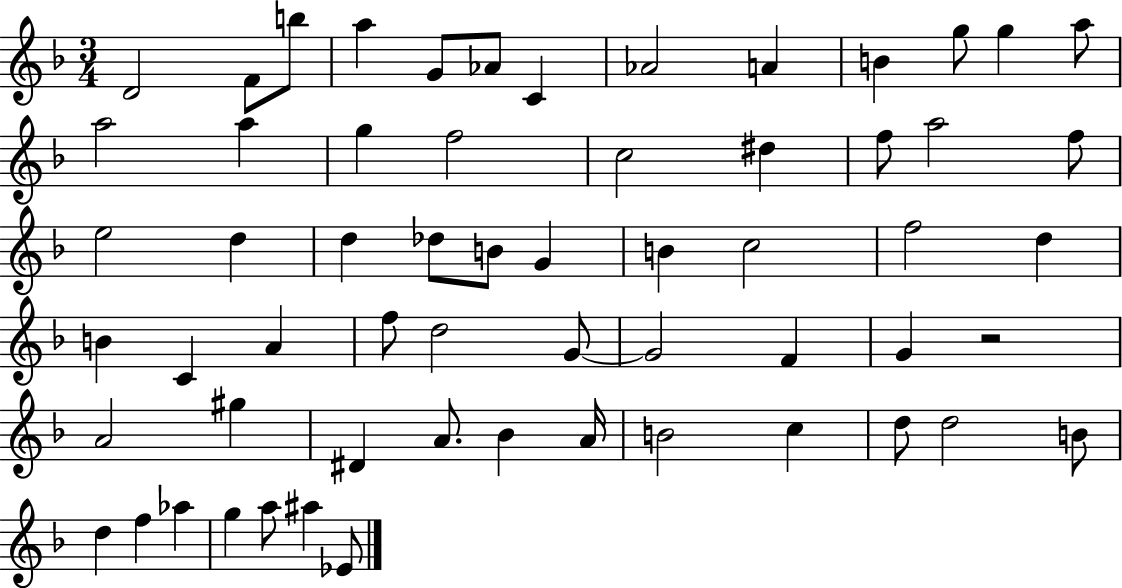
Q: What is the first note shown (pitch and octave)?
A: D4